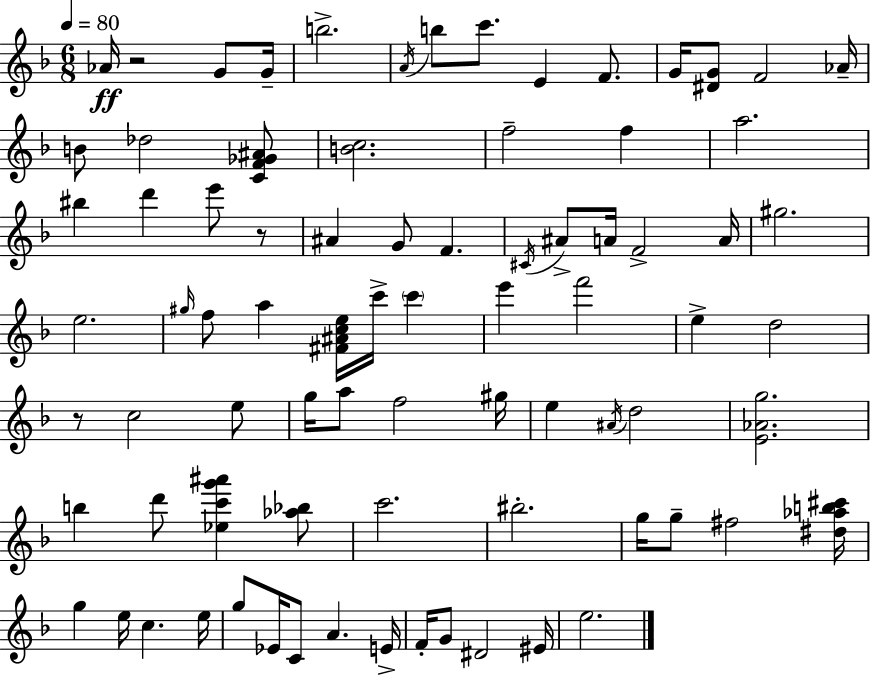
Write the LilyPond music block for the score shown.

{
  \clef treble
  \numericTimeSignature
  \time 6/8
  \key f \major
  \tempo 4 = 80
  aes'16\ff r2 g'8 g'16-- | b''2.-> | \acciaccatura { a'16 } b''8 c'''8. e'4 f'8. | g'16 <dis' g'>8 f'2 aes'16-- | \break b'8 des''2 <c' f' ges' ais'>8 | <b' c''>2. | f''2-- f''4 | a''2. | \break bis''4 d'''4 e'''8 r8 | ais'4 g'8 f'4. | \acciaccatura { cis'16 } ais'8-> a'16 f'2-> a'16 | gis''2. | \break e''2. | \grace { gis''16 } f''8 a''4 <fis' ais' c'' e''>16 c'''16-> \parenthesize c'''4 | e'''4 f'''2 | e''4-> d''2 | \break r8 c''2 e''8 | g''16 a''8 f''2 gis''16 | e''4 \acciaccatura { ais'16 } d''2 | <e' aes' g''>2. | \break b''4 d'''8 <ees'' c''' g''' ais'''>4 <aes'' bes''>8 | c'''2. | bis''2.-. | g''16 g''8-- fis''2 <dis'' aes'' b'' cis'''>16 | \break g''4 e''16 c''4. e''16 | g''8 ees'16 c'8 a'4. e'16-> | f'16-. g'8 dis'2 eis'16 | e''2. | \break \bar "|."
}